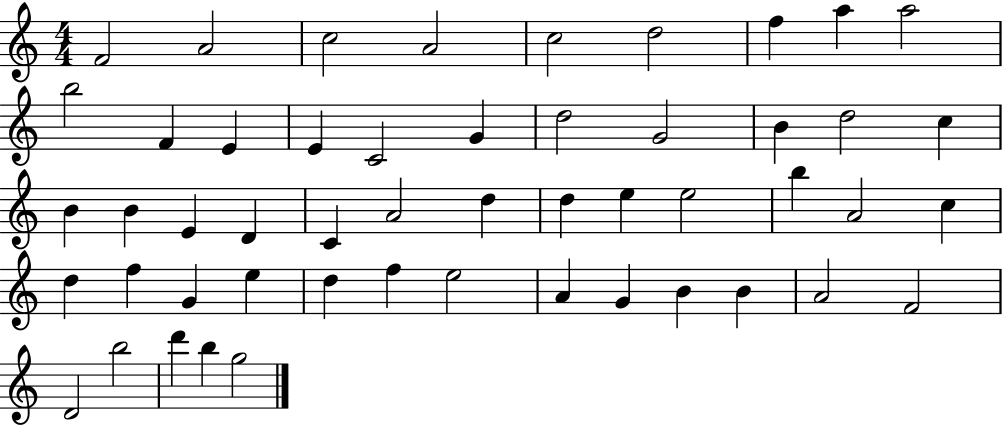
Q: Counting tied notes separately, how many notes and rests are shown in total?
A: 51